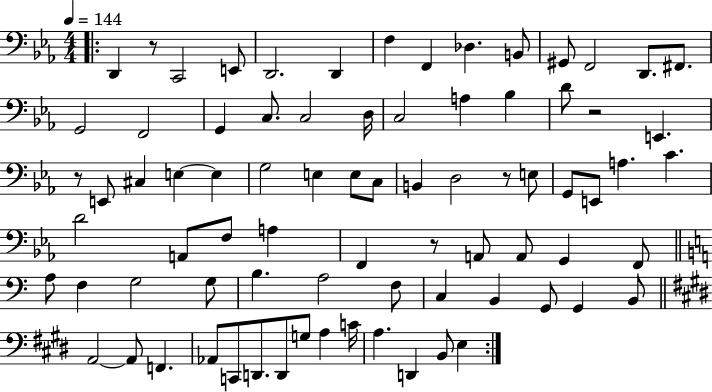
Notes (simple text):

D2/q R/e C2/h E2/e D2/h. D2/q F3/q F2/q Db3/q. B2/e G#2/e F2/h D2/e. F#2/e. G2/h F2/h G2/q C3/e. C3/h D3/s C3/h A3/q Bb3/q D4/e R/h E2/q. R/e E2/e C#3/q E3/q E3/q G3/h E3/q E3/e C3/e B2/q D3/h R/e E3/e G2/e E2/e A3/q. C4/q. D4/h A2/e F3/e A3/q F2/q R/e A2/e A2/e G2/q F2/e A3/e F3/q G3/h G3/e B3/q. A3/h F3/e C3/q B2/q G2/e G2/q B2/e A2/h A2/e F2/q. Ab2/e C2/e D2/e. D2/e G3/e A3/q C4/s A3/q. D2/q B2/e E3/q